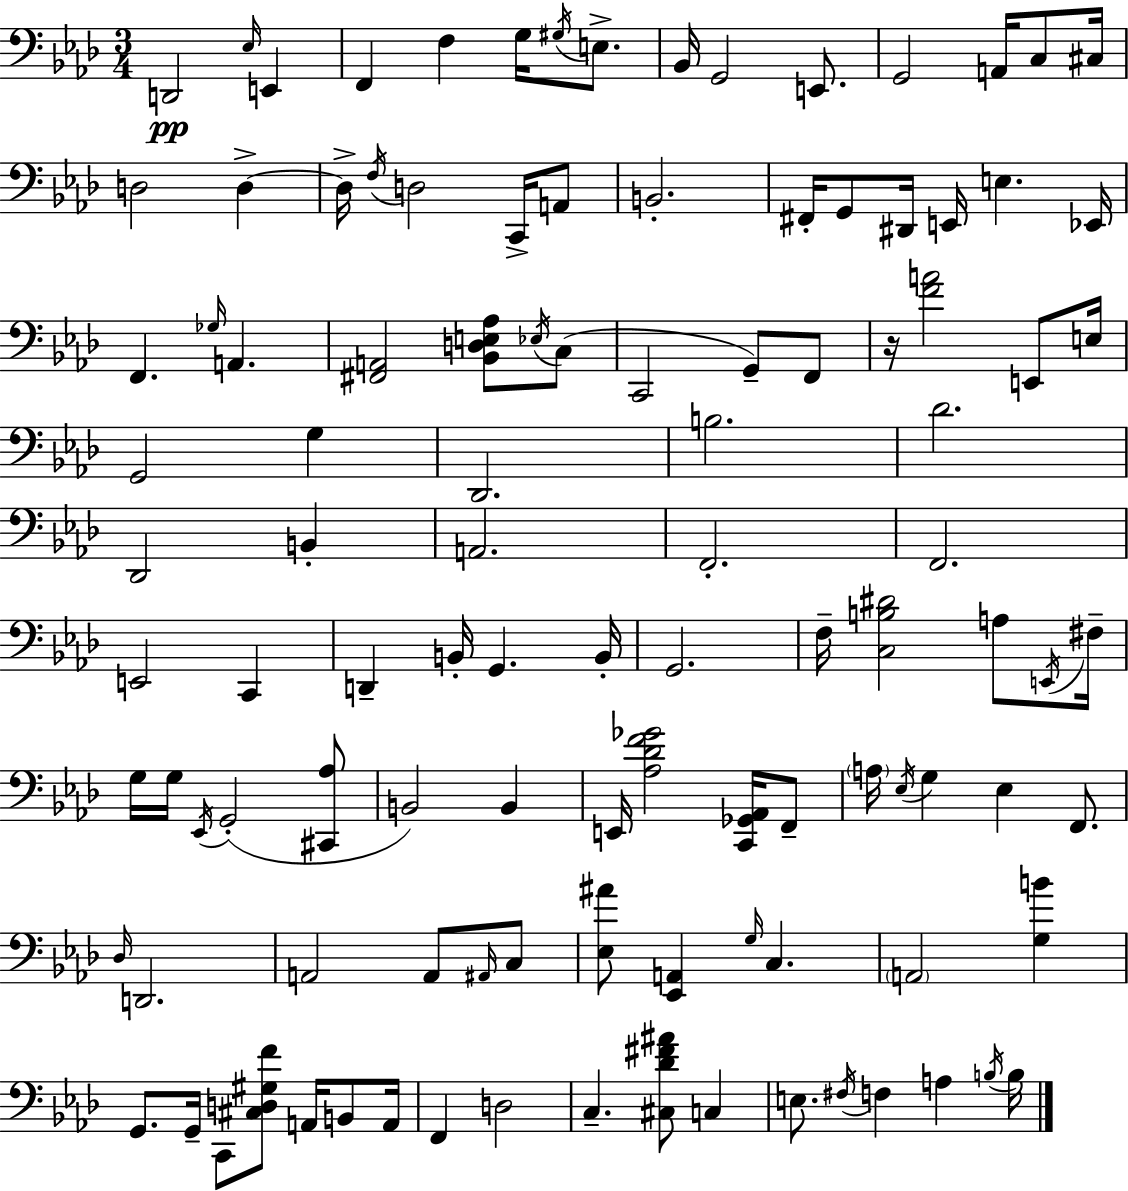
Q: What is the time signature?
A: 3/4